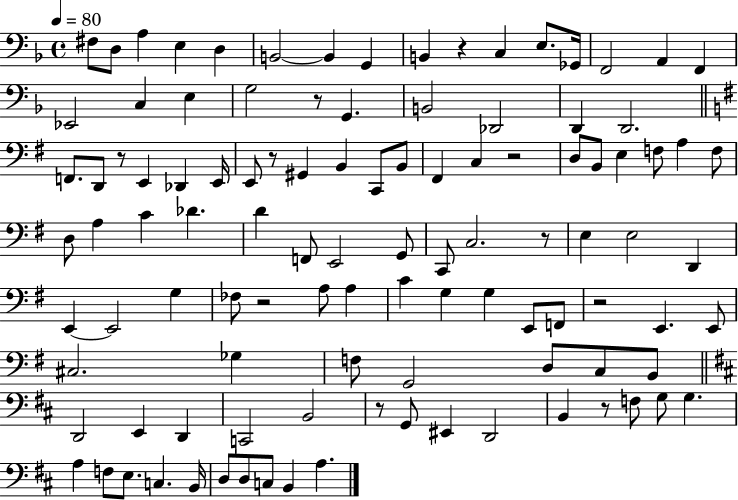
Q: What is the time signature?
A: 4/4